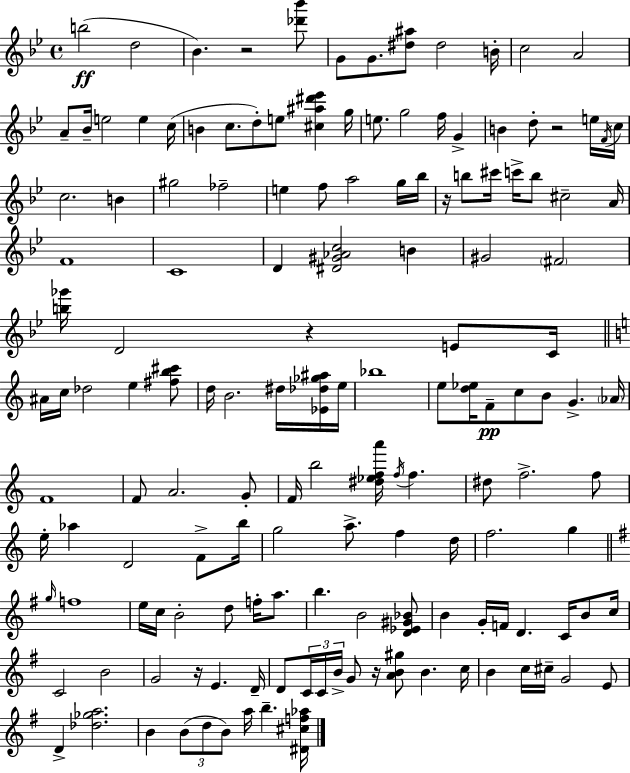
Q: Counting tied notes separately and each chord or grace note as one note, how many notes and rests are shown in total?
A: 149